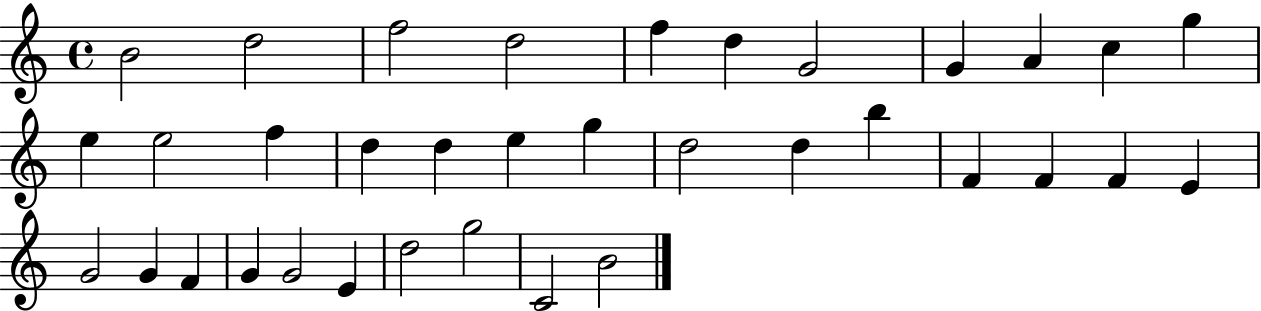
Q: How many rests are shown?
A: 0